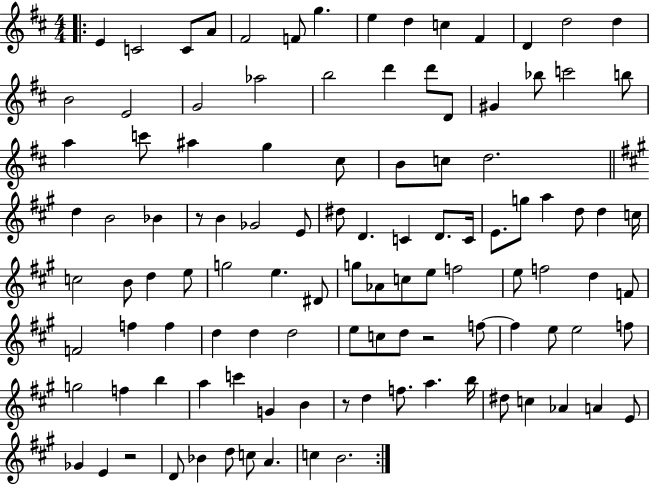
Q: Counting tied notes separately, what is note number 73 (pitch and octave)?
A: D5